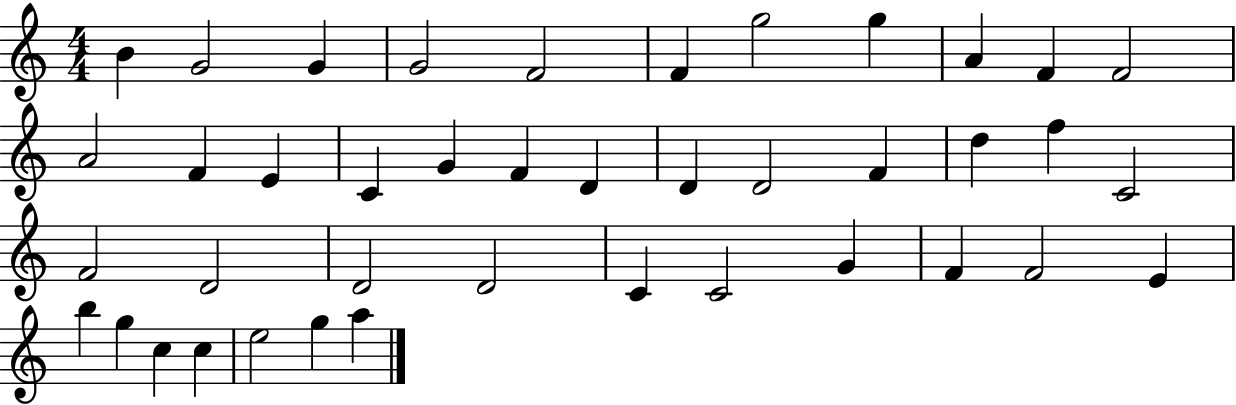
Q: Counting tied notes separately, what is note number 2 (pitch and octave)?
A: G4